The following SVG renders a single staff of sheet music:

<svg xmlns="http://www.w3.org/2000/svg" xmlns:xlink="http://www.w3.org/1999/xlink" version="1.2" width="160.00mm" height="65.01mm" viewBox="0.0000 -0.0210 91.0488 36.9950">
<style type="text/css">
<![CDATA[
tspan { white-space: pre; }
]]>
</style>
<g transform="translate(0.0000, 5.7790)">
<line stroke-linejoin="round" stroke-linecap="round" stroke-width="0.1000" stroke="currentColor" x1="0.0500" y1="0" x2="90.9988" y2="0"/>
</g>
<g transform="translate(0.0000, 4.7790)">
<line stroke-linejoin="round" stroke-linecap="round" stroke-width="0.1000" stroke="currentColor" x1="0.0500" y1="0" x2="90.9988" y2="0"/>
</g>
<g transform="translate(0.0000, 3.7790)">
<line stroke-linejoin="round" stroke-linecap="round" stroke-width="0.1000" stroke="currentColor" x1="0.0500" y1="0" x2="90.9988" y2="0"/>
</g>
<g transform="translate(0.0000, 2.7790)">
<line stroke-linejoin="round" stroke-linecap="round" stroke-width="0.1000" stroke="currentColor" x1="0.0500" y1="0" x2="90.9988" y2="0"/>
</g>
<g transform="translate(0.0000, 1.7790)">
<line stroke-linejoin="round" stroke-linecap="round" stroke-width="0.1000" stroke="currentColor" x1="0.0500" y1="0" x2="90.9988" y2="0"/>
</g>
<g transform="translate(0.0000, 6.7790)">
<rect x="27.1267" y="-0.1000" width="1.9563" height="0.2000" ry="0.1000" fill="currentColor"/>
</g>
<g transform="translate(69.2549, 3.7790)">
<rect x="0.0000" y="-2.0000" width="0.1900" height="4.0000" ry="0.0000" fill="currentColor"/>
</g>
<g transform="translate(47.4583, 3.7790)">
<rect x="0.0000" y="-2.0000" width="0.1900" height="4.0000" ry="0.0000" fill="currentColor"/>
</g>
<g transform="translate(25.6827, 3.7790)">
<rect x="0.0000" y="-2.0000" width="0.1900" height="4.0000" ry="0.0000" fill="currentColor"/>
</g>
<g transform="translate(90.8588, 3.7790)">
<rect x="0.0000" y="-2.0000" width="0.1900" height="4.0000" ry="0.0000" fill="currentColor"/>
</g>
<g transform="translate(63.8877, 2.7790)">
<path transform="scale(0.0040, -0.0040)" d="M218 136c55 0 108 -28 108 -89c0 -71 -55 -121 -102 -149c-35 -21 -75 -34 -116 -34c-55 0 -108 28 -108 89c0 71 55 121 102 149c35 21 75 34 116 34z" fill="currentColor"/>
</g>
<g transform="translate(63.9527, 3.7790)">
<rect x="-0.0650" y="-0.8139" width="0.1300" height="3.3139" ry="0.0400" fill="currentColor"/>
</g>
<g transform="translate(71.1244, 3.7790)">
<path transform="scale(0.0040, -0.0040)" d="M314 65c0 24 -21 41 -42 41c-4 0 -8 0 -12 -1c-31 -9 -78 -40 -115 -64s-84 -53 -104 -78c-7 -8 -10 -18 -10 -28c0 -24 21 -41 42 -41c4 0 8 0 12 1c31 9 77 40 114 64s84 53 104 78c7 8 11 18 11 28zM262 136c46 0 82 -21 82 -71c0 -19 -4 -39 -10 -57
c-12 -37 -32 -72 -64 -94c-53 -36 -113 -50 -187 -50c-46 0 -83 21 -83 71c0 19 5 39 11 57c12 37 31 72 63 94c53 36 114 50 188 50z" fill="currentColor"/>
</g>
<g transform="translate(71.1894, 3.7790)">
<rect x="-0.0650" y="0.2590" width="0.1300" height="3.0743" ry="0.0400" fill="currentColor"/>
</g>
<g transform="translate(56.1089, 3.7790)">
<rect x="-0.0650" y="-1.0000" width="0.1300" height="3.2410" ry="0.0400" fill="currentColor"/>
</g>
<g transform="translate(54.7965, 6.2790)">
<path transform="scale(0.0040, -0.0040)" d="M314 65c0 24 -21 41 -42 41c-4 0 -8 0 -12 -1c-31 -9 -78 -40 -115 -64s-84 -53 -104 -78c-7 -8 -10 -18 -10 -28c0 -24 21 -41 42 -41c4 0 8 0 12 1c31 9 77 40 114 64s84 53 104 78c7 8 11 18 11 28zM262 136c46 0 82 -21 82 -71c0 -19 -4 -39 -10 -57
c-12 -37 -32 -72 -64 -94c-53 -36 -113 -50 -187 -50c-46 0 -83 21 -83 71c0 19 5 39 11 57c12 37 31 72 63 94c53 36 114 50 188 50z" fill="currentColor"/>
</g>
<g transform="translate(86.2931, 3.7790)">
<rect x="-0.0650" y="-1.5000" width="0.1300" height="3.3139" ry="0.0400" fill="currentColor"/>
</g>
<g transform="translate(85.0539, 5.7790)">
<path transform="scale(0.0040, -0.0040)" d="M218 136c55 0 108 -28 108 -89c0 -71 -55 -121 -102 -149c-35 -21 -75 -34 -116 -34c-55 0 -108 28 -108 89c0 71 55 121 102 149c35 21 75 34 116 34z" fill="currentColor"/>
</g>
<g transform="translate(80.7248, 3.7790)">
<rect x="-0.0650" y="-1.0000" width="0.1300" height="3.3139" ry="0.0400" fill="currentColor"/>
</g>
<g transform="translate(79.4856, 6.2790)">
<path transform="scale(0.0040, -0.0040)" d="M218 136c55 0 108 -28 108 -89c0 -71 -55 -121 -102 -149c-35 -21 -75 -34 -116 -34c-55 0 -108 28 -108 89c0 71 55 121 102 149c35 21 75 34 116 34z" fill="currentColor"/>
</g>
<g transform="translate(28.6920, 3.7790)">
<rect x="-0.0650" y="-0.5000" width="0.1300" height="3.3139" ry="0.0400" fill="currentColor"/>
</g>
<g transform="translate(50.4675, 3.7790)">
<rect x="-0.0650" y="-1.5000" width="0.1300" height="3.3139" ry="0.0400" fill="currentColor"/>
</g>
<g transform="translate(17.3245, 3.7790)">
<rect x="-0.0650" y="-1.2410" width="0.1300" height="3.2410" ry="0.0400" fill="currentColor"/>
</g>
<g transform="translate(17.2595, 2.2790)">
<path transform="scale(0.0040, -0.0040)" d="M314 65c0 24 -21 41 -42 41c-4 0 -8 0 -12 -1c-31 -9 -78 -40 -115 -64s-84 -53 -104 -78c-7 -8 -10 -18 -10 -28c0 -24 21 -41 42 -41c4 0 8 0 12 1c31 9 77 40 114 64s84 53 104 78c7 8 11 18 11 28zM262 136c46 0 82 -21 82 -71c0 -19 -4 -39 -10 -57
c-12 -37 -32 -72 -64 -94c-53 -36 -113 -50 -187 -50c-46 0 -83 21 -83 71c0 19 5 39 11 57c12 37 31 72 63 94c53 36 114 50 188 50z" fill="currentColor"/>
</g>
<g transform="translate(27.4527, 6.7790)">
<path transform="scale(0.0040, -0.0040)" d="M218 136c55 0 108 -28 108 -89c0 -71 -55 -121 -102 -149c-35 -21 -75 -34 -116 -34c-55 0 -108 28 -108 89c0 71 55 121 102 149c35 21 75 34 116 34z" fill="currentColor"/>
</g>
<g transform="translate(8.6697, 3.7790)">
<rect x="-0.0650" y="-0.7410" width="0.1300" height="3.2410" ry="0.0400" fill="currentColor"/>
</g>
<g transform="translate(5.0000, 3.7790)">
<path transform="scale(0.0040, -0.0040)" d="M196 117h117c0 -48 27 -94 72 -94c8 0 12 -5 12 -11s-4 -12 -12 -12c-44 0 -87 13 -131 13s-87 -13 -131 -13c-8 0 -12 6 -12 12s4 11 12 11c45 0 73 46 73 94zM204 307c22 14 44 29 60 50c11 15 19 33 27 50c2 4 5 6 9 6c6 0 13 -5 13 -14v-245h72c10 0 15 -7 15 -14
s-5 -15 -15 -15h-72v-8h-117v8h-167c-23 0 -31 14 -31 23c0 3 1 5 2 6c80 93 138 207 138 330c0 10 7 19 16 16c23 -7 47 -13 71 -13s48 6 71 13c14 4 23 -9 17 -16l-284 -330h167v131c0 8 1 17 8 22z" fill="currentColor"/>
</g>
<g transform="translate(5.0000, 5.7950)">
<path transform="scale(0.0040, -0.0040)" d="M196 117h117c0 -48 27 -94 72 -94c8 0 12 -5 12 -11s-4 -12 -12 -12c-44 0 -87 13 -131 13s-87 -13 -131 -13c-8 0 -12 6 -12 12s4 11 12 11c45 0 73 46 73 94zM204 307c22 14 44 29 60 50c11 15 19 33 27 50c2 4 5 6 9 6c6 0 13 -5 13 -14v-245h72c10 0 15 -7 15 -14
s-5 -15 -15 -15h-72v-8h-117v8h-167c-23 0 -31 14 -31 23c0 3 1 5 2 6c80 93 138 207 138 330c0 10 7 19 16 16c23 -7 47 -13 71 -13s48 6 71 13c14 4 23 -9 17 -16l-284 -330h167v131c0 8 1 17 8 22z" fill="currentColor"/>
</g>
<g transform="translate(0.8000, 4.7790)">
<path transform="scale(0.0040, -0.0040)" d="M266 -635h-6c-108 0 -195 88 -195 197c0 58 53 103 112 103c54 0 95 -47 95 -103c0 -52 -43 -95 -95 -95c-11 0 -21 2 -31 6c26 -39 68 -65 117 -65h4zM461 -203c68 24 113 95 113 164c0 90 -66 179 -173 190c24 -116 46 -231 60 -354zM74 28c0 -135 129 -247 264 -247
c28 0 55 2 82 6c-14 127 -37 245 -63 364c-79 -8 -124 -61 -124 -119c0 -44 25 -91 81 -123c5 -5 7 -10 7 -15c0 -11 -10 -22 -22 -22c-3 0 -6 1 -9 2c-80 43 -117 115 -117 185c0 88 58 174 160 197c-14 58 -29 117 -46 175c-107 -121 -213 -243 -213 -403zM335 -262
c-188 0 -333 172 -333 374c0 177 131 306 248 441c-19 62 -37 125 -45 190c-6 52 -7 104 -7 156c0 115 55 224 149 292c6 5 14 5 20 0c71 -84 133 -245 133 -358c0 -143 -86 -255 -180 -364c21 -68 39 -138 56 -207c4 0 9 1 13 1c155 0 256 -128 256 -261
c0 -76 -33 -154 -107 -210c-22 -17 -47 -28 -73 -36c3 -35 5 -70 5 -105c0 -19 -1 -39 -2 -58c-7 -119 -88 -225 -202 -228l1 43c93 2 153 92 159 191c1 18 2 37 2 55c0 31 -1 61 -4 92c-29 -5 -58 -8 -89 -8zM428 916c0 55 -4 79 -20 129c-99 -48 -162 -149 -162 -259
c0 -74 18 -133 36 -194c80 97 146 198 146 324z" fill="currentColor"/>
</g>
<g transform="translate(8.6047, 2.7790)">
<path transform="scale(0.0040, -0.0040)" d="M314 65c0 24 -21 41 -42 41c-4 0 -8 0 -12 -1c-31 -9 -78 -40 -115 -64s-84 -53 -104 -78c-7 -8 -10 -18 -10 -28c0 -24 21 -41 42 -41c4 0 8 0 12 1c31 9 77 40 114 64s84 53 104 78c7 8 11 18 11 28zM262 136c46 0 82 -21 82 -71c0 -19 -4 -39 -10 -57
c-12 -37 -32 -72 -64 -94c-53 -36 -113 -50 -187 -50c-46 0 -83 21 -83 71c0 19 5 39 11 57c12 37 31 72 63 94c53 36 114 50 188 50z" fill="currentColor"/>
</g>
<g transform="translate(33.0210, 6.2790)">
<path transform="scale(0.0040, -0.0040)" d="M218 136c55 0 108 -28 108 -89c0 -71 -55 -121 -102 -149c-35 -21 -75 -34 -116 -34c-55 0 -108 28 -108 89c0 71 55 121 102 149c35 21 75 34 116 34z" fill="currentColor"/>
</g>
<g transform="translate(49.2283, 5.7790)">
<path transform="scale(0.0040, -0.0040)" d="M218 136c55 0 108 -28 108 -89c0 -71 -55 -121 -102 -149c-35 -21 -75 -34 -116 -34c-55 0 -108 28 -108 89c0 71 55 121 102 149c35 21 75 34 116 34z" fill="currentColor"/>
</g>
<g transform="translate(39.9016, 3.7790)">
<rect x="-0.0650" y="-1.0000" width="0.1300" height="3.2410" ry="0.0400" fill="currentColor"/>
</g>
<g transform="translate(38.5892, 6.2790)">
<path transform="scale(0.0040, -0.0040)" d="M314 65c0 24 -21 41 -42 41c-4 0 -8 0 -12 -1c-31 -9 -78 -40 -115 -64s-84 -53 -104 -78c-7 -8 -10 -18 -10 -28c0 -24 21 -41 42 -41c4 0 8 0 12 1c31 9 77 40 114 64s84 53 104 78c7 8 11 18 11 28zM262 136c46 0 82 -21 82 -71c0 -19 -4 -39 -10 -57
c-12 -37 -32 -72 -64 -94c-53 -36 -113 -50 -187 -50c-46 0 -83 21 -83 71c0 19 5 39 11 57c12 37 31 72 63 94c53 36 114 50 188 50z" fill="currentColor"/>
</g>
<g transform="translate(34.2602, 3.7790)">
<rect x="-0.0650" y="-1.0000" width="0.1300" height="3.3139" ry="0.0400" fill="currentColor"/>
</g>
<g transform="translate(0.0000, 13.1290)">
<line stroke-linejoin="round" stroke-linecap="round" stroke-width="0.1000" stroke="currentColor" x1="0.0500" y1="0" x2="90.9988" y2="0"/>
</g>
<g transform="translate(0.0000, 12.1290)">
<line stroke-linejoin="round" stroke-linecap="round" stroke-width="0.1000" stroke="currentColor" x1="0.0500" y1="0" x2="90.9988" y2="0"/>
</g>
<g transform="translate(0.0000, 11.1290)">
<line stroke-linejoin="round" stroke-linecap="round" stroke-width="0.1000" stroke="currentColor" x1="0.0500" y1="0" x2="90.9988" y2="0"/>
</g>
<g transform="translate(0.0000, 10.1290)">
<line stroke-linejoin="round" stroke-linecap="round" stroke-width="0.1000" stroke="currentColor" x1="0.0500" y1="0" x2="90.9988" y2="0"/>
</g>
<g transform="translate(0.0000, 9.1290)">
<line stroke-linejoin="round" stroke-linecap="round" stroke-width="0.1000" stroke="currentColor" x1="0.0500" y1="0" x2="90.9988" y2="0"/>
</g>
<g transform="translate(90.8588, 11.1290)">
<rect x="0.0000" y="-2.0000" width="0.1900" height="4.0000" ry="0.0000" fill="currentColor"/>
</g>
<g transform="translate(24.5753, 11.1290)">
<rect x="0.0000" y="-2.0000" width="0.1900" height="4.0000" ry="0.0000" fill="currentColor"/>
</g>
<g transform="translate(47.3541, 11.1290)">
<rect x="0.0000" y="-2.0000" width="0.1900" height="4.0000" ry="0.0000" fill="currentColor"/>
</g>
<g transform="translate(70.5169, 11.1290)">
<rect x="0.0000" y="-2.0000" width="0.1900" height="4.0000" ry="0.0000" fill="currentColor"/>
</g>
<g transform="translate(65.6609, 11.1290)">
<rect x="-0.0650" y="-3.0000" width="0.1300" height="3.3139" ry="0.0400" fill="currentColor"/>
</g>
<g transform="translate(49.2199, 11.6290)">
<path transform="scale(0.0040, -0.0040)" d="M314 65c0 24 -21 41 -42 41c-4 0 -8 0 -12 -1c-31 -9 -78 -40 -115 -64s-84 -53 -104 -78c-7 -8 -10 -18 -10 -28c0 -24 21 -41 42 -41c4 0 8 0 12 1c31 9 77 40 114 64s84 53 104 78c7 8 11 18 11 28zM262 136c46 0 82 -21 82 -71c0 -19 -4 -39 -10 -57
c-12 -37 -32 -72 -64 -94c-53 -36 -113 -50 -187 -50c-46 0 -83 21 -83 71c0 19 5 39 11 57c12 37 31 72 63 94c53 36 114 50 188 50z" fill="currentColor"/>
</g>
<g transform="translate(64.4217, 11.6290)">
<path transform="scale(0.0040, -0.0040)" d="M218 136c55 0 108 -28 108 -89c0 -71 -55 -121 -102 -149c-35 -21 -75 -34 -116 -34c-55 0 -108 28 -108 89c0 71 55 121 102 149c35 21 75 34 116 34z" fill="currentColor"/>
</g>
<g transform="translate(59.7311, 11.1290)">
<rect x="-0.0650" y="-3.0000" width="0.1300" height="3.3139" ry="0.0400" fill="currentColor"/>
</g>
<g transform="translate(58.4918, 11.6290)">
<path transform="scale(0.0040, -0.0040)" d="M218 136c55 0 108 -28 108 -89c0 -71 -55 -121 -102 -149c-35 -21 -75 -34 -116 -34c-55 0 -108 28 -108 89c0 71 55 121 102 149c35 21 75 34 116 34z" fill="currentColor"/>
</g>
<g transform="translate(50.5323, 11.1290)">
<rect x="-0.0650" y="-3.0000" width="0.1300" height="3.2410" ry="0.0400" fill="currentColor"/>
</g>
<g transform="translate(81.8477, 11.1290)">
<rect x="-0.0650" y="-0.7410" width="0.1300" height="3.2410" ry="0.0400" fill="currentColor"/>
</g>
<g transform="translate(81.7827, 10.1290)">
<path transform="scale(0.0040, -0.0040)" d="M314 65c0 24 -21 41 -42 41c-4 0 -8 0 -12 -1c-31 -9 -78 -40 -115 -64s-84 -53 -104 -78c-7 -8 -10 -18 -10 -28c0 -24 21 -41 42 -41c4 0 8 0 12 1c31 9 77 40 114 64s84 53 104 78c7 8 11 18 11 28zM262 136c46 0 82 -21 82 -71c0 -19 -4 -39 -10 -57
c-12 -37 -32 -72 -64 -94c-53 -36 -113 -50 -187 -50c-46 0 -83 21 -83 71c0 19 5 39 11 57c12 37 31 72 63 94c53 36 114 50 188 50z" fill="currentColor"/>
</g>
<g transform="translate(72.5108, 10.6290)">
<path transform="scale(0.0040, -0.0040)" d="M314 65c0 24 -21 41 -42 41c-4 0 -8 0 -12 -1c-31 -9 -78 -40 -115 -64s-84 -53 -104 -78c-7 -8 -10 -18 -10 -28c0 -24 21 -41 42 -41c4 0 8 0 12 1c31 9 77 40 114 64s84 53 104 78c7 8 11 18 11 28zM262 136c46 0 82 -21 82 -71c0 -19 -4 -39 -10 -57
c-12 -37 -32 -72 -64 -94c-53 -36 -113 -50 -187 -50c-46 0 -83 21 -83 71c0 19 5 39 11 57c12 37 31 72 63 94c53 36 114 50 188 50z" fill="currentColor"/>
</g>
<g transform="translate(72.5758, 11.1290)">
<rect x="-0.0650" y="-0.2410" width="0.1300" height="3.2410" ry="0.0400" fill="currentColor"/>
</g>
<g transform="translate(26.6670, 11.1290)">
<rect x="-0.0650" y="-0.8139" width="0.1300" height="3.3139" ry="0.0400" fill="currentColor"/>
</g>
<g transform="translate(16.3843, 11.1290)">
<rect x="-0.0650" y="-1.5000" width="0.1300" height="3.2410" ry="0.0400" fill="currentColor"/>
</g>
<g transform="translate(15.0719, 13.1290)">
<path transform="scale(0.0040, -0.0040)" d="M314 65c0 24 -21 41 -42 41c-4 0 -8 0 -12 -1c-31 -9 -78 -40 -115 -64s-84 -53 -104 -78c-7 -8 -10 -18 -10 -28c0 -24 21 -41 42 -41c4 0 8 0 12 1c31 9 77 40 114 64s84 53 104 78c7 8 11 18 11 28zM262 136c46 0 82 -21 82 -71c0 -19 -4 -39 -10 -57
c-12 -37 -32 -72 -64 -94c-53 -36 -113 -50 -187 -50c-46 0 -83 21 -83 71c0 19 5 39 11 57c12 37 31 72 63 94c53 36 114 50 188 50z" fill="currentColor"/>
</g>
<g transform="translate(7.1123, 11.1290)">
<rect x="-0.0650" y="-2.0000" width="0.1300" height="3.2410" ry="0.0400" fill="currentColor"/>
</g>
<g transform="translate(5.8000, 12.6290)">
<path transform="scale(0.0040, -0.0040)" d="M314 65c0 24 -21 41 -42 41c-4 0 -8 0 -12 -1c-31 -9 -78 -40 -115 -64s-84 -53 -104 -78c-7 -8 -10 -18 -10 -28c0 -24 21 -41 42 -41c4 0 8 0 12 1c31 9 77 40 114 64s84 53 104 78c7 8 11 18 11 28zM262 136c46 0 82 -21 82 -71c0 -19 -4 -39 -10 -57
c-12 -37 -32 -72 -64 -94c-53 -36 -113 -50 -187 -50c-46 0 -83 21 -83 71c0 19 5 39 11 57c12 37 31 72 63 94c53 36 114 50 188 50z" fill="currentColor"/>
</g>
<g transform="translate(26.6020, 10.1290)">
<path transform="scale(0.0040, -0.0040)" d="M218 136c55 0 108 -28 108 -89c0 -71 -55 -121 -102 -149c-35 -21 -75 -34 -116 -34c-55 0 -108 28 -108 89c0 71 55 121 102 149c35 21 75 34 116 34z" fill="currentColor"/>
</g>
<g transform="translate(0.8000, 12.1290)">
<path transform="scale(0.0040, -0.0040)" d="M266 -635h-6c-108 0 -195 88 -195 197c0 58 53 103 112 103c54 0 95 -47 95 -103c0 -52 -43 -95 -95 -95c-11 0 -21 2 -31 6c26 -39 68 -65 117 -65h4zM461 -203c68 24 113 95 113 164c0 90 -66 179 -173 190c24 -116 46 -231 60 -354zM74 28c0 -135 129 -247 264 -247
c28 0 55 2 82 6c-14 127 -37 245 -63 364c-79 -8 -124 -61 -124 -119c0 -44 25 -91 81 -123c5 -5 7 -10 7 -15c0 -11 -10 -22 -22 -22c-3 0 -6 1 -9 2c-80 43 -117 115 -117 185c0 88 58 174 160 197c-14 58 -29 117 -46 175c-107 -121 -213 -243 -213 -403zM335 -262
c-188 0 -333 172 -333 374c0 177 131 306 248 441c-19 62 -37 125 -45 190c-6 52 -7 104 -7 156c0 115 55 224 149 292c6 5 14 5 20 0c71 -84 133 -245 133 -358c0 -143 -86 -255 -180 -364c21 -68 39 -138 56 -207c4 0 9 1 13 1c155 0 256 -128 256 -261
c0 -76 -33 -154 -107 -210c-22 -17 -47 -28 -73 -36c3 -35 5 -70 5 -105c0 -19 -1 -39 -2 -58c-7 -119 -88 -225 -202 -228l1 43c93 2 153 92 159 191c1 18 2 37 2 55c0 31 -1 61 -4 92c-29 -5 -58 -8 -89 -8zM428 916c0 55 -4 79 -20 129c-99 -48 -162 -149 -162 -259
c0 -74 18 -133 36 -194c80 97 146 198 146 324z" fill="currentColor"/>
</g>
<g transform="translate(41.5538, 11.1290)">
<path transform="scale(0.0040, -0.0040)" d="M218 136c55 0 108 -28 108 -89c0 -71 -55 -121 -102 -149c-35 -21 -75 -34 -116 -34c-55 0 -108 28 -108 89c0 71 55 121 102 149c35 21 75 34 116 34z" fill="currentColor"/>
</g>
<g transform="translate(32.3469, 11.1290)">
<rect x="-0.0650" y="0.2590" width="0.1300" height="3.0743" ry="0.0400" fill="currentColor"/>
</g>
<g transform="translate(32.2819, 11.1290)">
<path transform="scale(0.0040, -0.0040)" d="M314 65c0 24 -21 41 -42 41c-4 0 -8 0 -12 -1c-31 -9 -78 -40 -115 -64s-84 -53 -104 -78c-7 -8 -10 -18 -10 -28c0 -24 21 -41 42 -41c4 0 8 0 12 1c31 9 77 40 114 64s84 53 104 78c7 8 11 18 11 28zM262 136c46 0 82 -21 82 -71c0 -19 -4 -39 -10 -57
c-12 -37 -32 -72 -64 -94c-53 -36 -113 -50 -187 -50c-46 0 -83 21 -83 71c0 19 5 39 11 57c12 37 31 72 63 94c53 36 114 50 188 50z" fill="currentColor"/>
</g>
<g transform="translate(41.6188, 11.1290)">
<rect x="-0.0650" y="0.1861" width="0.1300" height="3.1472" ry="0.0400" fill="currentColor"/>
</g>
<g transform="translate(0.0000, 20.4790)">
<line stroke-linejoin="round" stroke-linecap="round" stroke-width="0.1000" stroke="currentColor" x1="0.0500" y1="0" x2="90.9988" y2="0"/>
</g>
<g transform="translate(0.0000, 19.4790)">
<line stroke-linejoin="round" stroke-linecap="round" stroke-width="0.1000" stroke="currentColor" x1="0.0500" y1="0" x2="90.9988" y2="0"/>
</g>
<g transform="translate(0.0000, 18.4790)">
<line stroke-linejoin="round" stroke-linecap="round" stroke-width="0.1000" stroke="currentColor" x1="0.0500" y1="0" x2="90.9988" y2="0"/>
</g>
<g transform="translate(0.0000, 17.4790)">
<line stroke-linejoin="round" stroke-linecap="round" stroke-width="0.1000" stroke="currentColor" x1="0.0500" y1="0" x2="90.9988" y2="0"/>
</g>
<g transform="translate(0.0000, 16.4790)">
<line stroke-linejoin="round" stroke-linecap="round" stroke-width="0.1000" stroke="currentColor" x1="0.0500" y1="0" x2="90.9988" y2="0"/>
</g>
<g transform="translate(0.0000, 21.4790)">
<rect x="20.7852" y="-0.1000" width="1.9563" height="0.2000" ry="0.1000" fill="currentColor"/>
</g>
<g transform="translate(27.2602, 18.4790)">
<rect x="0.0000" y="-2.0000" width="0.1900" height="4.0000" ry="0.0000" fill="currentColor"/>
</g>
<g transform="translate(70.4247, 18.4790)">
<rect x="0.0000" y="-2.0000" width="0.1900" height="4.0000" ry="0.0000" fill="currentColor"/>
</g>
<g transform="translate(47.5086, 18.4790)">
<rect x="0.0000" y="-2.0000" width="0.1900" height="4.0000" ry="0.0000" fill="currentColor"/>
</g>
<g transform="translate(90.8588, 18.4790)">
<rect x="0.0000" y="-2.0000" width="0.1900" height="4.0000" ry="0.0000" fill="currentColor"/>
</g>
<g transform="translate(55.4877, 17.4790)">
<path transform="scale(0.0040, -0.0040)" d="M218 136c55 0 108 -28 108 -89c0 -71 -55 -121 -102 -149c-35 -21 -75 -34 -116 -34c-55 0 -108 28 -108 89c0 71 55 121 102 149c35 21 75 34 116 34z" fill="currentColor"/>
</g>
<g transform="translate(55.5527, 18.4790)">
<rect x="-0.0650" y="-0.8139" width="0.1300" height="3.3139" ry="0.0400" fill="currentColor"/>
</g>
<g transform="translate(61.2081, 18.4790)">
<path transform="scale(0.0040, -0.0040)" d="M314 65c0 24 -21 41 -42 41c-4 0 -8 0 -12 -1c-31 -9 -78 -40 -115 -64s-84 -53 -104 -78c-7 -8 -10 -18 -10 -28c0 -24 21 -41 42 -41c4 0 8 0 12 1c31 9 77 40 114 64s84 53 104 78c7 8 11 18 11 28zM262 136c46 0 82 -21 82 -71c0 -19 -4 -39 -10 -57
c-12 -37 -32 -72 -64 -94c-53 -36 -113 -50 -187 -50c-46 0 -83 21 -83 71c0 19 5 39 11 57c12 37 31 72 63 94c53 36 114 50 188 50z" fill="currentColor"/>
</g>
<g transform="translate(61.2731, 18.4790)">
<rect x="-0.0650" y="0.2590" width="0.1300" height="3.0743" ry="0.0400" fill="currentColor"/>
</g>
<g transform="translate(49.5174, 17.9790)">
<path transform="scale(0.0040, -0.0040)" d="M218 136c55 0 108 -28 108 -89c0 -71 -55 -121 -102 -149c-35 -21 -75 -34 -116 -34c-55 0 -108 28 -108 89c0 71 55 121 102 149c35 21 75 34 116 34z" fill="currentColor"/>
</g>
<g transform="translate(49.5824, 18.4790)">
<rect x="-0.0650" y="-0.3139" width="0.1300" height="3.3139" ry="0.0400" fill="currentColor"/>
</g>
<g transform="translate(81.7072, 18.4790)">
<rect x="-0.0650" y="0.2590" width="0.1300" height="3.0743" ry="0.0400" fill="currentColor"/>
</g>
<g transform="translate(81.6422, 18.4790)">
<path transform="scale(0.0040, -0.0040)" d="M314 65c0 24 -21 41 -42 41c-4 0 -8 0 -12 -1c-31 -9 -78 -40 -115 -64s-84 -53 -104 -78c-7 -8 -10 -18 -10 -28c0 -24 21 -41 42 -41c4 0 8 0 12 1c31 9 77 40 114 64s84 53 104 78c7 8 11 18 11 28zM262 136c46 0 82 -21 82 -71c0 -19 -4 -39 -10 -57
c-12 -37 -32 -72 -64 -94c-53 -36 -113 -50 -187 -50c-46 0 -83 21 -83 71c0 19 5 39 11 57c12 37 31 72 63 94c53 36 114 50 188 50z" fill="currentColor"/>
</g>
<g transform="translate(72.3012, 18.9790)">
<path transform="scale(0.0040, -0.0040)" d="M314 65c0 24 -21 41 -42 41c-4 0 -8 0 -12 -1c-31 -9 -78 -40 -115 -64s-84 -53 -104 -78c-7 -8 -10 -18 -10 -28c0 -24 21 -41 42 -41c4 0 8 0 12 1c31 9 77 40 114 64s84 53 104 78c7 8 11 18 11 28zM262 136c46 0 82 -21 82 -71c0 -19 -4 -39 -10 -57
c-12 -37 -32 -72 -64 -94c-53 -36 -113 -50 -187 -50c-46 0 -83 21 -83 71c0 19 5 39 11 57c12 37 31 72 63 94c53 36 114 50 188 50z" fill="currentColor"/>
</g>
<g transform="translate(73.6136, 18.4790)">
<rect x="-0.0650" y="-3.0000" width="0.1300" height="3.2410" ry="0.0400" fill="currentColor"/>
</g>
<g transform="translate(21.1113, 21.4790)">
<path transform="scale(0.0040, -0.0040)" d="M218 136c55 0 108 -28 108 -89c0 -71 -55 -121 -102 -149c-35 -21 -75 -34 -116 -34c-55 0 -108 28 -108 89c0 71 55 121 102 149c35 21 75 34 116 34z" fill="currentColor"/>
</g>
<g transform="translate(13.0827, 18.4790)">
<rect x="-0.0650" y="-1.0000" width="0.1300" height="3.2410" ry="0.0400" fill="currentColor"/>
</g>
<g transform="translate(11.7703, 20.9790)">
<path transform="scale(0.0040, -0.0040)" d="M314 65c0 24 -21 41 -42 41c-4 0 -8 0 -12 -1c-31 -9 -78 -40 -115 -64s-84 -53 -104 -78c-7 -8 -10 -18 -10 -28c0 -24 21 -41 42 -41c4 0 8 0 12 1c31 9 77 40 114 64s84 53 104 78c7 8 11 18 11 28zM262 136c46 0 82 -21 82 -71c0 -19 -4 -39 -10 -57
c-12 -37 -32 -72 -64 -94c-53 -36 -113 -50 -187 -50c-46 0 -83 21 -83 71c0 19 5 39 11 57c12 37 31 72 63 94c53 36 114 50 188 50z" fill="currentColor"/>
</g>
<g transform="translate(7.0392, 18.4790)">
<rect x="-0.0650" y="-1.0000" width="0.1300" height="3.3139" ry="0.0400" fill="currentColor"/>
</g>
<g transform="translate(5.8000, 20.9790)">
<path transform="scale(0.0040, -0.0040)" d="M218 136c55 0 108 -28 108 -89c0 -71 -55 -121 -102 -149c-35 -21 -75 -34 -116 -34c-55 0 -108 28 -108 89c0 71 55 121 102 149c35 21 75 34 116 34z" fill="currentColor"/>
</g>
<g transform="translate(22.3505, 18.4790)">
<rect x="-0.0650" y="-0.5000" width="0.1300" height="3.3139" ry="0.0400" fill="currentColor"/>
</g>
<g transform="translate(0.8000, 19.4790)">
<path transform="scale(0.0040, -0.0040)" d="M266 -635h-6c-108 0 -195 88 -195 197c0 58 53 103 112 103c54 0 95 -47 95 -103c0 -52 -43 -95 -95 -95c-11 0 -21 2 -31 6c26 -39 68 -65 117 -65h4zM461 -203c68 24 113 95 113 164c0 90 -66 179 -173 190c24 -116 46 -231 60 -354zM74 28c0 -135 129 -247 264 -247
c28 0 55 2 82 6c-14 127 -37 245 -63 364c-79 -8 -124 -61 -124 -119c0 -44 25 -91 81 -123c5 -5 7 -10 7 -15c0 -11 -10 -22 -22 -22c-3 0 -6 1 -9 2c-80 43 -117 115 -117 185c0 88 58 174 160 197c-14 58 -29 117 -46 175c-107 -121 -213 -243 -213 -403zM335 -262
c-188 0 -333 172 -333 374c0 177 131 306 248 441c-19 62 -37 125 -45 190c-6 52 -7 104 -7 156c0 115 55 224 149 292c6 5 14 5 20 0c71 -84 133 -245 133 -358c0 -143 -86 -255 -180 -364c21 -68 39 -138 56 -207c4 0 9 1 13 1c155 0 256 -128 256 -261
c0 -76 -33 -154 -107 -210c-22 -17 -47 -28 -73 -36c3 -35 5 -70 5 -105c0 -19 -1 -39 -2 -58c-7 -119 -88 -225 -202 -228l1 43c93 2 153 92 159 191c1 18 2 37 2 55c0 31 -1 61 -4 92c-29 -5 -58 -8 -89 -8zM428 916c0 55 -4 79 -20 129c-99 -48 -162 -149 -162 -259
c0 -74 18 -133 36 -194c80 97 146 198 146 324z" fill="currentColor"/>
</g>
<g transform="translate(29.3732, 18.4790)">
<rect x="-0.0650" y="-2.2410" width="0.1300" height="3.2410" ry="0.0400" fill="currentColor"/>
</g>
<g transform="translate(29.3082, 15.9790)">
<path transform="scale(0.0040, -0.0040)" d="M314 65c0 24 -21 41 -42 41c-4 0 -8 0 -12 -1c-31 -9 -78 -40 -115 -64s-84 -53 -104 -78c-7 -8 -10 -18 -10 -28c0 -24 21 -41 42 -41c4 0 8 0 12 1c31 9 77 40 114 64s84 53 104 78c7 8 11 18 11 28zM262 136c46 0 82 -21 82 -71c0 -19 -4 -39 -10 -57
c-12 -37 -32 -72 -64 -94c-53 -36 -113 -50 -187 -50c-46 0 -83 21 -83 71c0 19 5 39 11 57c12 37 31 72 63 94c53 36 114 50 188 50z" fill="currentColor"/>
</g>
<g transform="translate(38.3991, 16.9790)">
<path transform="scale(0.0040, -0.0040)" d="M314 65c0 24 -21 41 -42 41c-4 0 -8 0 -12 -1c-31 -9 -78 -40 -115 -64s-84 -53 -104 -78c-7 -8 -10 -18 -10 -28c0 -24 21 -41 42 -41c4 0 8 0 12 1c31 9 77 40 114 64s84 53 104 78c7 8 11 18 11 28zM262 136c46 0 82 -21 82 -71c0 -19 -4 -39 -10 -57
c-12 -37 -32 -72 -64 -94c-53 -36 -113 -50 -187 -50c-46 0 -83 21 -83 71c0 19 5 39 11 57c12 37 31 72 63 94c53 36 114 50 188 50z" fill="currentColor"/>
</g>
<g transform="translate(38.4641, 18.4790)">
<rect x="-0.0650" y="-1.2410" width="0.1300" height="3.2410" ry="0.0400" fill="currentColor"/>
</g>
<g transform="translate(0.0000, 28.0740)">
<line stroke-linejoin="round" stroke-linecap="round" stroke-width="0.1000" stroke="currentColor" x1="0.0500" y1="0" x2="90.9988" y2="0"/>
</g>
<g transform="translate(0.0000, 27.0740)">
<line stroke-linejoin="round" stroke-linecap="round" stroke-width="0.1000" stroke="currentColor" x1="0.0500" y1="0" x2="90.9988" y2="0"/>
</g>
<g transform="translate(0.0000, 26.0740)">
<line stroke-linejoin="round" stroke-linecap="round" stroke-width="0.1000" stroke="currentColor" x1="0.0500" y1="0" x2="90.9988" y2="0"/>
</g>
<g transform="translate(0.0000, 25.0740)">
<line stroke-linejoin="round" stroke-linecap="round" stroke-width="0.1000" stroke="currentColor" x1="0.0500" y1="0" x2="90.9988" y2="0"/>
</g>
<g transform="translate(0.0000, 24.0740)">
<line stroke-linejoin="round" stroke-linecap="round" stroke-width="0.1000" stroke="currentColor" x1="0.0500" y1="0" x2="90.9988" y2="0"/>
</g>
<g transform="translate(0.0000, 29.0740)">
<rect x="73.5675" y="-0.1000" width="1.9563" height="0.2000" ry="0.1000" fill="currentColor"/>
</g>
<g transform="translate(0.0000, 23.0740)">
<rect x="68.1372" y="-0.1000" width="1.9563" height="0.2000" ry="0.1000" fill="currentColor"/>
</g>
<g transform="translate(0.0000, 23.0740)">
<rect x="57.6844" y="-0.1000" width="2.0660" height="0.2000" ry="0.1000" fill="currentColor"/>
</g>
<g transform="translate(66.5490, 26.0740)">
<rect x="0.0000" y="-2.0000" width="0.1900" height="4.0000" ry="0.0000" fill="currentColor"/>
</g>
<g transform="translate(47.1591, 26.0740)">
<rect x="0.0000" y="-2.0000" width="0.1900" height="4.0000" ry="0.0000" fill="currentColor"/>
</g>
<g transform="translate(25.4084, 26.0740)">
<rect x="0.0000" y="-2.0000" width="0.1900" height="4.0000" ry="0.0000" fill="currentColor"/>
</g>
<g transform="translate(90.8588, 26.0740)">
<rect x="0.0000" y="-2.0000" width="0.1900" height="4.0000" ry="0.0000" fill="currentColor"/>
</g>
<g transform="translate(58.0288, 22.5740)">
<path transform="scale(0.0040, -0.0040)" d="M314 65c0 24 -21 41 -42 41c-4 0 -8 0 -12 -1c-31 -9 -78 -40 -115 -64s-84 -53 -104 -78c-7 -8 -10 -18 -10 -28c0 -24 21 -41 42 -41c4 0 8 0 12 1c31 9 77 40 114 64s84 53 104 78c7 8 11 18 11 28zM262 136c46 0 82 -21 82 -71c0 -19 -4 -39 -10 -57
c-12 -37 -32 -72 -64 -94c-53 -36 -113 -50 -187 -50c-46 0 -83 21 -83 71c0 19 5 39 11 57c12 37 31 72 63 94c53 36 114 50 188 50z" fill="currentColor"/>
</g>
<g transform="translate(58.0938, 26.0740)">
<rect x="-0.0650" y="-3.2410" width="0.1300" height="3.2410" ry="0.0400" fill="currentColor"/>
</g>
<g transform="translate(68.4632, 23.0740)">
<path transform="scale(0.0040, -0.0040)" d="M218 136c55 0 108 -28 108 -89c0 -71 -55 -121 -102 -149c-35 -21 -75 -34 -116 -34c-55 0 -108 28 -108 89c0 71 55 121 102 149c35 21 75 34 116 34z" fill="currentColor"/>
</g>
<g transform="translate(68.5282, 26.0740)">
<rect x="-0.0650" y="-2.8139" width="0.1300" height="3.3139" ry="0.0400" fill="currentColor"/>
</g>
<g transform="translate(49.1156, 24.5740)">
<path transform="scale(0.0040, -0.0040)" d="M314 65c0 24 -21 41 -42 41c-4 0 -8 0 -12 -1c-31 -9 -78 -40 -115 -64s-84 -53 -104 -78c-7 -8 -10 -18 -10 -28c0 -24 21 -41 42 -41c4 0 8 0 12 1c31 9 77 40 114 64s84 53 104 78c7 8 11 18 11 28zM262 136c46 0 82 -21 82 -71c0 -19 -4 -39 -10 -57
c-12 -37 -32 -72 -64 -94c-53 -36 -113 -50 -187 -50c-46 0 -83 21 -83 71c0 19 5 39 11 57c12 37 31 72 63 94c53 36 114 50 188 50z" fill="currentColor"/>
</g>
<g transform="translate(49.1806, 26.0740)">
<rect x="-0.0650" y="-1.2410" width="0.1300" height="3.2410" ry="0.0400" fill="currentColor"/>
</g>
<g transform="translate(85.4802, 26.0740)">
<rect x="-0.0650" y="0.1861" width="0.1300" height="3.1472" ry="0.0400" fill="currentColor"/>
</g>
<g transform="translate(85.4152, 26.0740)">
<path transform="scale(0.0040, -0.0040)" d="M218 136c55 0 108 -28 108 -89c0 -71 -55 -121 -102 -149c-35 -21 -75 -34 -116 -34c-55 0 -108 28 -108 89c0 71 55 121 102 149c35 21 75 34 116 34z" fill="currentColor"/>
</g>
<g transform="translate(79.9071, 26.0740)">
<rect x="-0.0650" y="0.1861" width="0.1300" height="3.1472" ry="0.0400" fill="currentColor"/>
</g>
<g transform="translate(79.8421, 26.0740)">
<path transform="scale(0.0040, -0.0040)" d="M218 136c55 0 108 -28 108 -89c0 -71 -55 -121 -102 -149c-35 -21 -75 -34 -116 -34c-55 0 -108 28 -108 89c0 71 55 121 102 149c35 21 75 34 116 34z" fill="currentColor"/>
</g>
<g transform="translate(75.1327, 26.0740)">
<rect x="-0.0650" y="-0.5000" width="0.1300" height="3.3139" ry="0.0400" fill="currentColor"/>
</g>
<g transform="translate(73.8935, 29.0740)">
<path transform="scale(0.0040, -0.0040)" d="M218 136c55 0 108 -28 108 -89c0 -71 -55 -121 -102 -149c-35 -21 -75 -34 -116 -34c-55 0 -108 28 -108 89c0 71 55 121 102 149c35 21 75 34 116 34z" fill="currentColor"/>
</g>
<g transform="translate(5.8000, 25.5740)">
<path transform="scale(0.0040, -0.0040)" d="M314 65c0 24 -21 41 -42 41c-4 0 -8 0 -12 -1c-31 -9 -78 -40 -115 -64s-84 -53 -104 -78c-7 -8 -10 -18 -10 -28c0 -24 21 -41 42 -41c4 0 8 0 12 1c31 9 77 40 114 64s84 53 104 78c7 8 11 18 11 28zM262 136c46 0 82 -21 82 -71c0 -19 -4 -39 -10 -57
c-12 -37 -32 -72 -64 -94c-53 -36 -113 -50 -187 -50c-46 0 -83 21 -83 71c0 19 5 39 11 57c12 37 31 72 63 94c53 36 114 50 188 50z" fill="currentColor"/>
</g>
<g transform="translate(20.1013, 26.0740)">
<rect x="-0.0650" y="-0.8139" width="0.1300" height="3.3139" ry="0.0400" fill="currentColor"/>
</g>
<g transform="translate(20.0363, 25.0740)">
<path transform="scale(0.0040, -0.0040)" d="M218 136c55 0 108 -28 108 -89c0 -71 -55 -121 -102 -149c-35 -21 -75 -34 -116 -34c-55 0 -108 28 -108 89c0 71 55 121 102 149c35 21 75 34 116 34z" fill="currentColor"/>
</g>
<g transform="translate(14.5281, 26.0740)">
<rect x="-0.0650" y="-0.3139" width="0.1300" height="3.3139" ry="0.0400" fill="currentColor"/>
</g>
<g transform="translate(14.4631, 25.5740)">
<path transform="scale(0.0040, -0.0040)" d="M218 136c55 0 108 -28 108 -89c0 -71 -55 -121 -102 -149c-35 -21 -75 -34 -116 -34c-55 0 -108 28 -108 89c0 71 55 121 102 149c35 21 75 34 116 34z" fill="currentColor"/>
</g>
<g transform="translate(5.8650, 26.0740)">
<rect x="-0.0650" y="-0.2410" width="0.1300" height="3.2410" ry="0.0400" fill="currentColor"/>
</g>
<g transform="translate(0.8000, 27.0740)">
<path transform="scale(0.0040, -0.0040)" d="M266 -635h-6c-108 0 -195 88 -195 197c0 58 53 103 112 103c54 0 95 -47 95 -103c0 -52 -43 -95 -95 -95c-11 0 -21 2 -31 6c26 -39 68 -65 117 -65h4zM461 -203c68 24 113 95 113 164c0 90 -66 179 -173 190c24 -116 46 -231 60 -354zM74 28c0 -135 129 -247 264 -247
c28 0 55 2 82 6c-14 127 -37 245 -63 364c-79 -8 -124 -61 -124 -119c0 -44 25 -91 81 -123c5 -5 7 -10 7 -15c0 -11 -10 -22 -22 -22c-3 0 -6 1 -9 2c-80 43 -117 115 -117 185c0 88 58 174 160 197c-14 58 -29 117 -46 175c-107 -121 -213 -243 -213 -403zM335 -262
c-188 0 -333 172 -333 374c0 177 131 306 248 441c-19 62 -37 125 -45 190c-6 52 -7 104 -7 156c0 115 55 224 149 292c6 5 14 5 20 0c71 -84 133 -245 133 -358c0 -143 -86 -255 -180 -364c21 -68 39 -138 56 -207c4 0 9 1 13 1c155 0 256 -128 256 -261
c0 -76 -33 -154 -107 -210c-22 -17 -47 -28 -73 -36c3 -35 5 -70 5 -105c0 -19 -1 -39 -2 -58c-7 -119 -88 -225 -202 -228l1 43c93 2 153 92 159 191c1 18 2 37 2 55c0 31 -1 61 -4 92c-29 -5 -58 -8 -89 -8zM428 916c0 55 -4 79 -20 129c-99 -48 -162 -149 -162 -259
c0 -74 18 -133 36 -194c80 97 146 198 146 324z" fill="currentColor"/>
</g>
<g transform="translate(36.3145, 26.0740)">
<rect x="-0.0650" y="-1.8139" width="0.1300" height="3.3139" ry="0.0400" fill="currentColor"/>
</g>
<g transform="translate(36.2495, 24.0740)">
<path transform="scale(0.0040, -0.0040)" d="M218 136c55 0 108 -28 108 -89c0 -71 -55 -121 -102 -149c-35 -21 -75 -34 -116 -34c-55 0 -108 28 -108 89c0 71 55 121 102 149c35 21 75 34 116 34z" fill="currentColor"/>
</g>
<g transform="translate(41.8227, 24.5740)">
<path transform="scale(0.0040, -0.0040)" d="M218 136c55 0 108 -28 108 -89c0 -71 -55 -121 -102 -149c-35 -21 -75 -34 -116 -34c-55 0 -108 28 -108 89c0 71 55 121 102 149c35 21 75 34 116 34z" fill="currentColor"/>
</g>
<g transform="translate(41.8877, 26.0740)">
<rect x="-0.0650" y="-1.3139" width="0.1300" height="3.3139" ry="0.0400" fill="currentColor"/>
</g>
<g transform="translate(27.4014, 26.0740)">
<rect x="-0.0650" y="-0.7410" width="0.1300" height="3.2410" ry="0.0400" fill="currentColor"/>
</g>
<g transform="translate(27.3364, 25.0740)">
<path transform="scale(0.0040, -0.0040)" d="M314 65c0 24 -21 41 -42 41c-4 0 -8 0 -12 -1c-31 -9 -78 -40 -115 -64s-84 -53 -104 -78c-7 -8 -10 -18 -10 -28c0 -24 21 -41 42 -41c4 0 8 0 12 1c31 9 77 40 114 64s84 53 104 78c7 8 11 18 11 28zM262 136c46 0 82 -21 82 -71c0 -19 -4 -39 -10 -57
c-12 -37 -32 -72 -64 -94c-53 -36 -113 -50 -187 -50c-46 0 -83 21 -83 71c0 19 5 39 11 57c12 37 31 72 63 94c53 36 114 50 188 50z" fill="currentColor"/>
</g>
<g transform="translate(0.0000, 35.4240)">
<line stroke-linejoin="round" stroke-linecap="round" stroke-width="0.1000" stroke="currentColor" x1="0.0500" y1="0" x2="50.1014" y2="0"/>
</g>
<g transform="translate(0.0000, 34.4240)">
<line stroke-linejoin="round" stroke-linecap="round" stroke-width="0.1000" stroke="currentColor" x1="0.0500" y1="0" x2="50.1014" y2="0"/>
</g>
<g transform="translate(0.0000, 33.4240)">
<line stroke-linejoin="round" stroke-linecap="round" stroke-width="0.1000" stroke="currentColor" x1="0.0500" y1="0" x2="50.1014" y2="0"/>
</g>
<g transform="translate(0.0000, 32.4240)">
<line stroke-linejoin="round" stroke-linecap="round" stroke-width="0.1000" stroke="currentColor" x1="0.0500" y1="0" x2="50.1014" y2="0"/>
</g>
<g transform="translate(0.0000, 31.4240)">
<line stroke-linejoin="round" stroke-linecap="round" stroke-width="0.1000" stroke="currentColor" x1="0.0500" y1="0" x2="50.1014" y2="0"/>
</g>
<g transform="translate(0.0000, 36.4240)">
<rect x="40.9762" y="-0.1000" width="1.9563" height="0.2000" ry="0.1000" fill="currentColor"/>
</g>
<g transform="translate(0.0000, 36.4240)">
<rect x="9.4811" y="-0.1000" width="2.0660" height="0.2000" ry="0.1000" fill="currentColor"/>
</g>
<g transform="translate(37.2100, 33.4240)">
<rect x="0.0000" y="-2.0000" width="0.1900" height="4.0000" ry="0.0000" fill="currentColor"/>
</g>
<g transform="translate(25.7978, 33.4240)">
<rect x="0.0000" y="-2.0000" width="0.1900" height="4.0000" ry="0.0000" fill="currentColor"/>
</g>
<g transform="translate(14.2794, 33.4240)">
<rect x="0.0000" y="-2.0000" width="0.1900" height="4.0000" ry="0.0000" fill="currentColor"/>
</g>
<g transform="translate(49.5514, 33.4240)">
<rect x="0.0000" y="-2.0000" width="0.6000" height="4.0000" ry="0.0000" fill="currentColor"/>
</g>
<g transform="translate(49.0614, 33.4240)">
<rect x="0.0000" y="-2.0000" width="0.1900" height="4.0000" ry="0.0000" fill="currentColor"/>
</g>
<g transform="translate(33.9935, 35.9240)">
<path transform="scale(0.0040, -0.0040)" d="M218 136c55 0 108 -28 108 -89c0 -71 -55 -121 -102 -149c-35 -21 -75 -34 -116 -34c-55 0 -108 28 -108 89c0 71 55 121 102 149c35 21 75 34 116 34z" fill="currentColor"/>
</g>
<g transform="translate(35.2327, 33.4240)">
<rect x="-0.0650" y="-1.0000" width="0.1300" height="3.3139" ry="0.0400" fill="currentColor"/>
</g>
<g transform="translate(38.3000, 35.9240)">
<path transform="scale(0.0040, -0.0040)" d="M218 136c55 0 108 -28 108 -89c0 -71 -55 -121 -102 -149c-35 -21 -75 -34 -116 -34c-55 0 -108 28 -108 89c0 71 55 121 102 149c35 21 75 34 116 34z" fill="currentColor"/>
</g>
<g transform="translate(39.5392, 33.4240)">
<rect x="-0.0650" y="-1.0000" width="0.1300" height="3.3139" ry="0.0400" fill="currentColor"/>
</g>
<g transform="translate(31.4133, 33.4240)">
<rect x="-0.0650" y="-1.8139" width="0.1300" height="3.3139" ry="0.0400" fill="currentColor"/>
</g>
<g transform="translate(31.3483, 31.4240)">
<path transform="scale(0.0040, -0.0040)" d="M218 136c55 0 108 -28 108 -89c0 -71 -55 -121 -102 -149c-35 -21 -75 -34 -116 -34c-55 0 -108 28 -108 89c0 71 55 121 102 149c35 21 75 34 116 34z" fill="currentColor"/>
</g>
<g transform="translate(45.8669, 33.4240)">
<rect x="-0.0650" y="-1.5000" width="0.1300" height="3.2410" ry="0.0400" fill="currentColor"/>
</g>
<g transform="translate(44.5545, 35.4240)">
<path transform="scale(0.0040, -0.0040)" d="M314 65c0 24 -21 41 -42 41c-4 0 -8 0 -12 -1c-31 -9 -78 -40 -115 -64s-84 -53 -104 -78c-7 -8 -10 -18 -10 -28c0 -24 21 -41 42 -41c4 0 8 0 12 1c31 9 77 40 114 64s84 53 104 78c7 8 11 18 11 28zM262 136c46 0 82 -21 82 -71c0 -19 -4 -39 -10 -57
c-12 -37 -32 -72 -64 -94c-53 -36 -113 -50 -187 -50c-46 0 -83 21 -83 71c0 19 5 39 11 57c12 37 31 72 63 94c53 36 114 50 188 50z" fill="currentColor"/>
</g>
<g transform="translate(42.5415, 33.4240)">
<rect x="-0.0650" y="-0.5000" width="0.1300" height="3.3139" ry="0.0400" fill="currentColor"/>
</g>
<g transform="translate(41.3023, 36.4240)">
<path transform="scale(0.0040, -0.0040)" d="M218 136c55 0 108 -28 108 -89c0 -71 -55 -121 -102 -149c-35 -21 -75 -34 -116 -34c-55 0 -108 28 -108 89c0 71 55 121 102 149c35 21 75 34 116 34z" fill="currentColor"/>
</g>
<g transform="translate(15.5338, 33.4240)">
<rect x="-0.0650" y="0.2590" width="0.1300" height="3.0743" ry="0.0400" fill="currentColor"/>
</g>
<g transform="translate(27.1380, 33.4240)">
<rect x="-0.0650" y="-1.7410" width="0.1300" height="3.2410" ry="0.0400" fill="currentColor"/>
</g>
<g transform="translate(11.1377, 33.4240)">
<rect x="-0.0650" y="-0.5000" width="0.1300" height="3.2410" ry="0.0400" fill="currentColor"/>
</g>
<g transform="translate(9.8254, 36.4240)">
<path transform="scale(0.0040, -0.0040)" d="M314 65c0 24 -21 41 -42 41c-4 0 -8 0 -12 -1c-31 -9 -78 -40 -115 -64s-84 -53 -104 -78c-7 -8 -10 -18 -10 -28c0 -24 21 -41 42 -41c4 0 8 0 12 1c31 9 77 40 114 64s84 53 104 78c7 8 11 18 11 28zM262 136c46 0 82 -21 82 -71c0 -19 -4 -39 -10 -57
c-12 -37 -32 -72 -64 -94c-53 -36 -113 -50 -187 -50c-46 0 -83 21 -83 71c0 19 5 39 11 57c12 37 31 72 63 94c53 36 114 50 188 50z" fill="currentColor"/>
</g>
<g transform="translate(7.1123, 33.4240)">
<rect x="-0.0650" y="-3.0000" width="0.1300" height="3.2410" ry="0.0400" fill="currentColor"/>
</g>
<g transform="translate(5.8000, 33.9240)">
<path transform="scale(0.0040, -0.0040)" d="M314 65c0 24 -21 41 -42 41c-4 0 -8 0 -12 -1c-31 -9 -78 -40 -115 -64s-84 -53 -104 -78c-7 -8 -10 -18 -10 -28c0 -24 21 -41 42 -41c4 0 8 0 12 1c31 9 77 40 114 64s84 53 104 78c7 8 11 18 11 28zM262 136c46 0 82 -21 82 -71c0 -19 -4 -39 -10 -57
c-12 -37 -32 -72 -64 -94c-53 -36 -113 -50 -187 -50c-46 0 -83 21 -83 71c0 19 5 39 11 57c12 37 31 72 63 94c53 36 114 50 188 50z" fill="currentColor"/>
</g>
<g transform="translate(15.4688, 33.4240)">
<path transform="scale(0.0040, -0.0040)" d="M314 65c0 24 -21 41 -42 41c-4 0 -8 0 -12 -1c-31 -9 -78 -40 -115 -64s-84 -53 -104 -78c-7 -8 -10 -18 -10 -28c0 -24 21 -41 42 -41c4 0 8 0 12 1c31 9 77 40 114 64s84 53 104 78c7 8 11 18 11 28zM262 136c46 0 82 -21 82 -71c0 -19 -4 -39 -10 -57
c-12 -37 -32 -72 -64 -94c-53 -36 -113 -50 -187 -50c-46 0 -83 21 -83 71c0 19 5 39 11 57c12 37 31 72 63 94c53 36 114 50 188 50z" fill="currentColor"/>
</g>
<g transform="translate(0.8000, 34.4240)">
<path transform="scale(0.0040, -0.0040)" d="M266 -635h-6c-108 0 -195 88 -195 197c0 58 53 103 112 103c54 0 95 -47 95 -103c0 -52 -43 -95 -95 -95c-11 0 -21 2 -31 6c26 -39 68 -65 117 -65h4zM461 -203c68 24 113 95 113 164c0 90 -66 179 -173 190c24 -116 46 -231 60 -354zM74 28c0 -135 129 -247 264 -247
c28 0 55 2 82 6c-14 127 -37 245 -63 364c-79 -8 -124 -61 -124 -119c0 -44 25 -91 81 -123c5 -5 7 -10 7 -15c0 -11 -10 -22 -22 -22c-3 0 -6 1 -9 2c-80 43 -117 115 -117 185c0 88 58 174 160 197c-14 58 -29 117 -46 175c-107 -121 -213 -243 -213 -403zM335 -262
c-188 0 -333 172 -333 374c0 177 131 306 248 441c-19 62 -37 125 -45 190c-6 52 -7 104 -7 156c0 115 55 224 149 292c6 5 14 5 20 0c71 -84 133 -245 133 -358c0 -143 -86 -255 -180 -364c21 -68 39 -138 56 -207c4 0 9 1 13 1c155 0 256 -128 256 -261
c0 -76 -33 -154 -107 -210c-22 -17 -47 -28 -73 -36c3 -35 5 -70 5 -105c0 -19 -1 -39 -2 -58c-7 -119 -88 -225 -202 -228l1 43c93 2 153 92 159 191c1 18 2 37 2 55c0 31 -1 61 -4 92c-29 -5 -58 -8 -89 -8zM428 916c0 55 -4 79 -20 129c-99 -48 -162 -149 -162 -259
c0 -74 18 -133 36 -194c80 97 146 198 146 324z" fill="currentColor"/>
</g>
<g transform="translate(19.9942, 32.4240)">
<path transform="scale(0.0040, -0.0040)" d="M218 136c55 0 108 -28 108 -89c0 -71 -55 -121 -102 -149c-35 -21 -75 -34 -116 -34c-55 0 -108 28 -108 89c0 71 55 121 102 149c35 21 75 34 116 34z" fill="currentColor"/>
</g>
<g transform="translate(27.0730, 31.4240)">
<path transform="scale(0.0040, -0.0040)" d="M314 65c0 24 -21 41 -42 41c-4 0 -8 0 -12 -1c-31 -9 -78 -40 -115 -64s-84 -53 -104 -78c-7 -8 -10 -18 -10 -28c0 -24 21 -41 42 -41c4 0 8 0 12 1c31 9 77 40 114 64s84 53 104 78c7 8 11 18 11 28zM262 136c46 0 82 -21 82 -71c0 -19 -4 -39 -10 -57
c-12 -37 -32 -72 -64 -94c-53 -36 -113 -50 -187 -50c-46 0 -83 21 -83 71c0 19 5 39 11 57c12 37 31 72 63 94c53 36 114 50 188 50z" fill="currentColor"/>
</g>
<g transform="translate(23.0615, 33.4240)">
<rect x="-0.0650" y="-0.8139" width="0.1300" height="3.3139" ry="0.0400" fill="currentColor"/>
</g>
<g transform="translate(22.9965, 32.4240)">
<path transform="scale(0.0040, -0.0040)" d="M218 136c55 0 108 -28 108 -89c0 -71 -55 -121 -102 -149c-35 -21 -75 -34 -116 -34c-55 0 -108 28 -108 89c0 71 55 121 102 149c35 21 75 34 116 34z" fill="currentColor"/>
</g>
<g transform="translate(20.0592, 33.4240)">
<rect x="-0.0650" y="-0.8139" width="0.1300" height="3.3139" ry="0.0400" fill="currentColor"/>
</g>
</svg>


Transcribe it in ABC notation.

X:1
T:
M:4/4
L:1/8
K:C
d4 e4 | C2 D2 D4 | E2 D4 d2 | B4 D2 E2 |
F4 E4 | d2 B4 B2 | A4 A2 A2 | c4 d4 |
D2 D4 C2 | g4 e4 | c2 d2 B4 | A4 B4 |
c4 c2 d2 | d4 f2 e2 | e4 b4 | a2 C2 B2 B2 |
A4 C4 | B4 d2 d2 | f4 f2 D2 | D2 C2 E4 |]